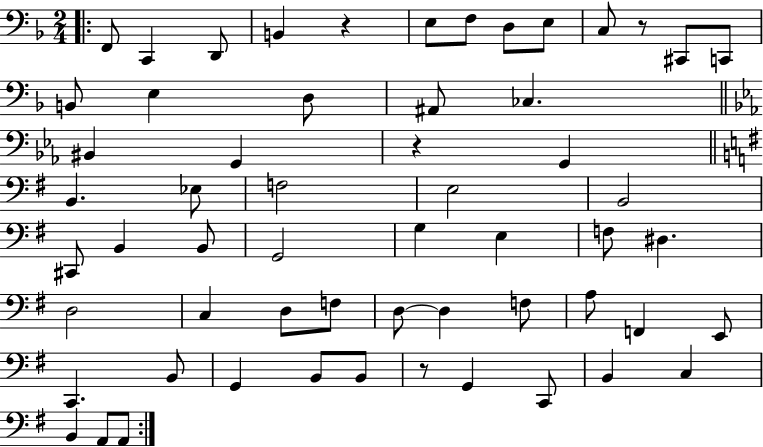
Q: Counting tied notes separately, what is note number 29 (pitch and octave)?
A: G3